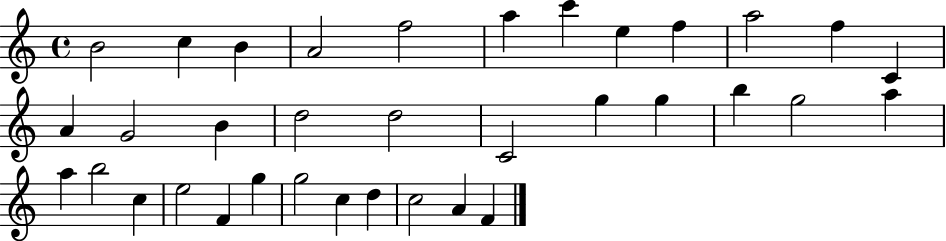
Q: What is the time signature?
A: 4/4